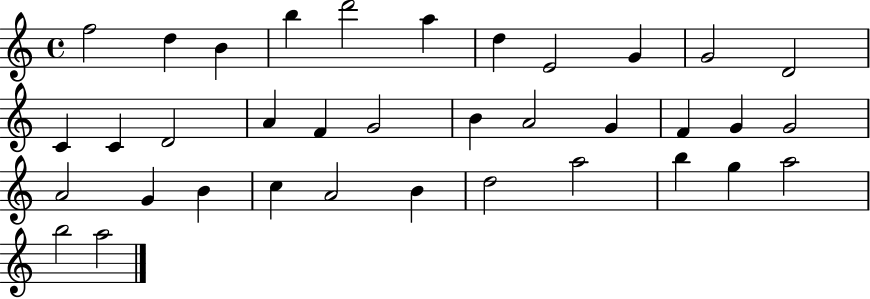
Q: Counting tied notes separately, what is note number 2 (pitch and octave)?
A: D5